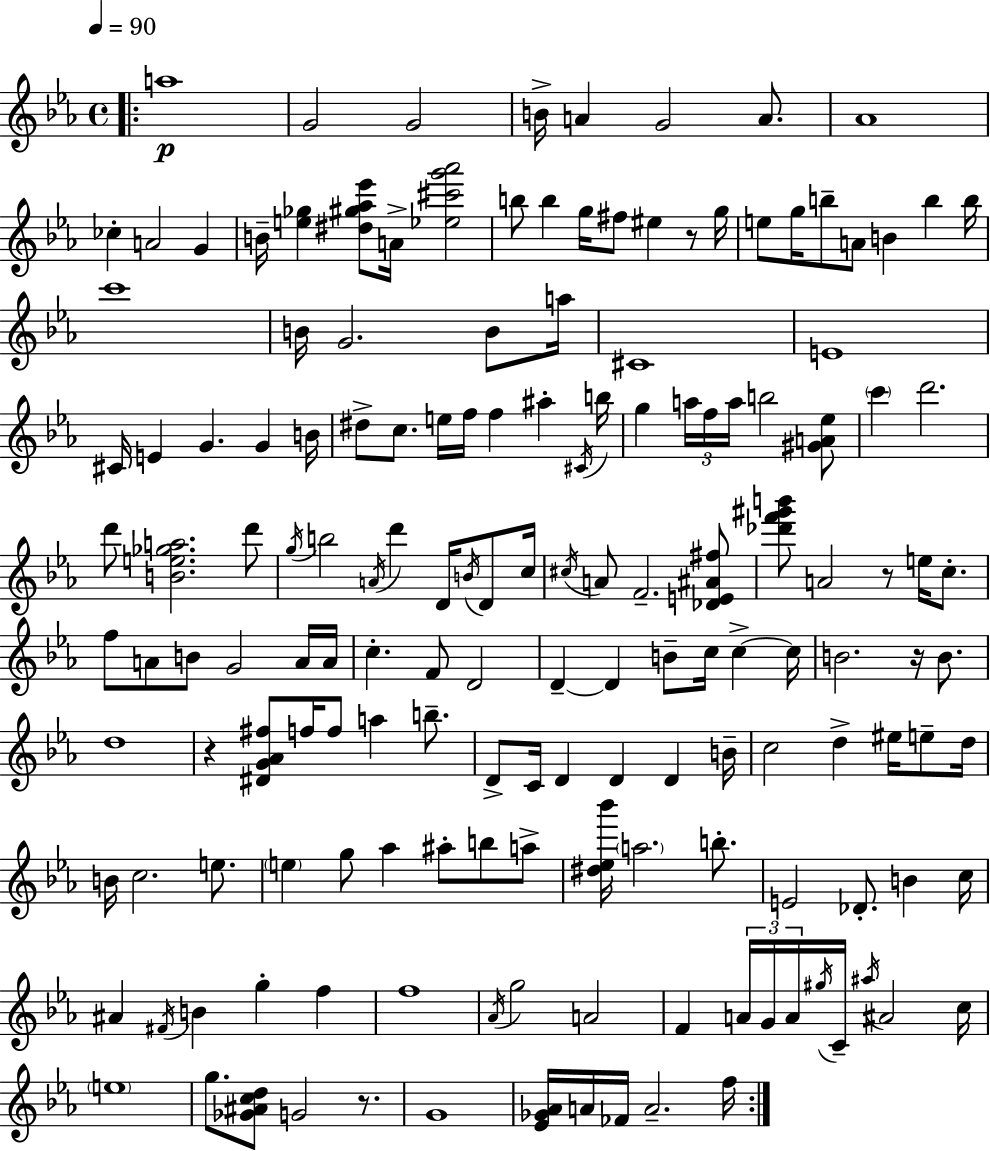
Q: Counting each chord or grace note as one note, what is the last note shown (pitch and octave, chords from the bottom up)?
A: F5